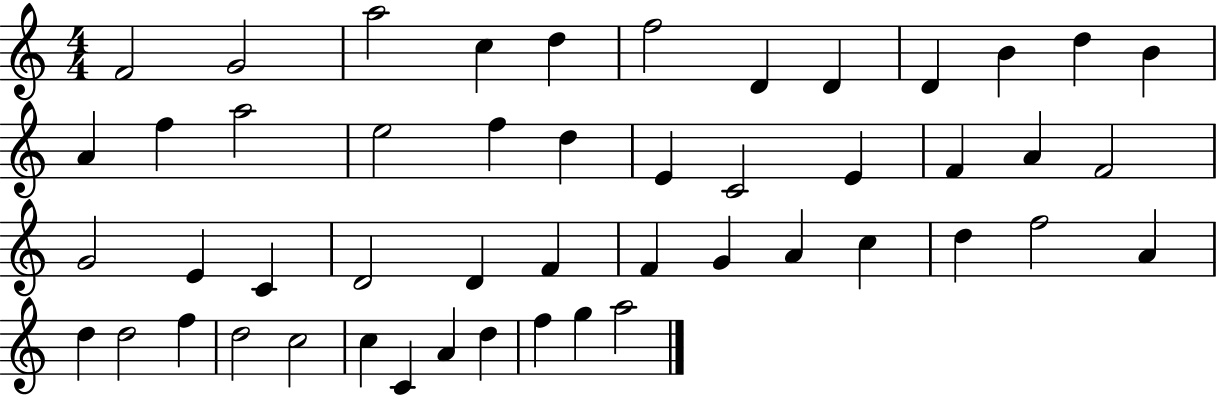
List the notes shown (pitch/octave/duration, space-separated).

F4/h G4/h A5/h C5/q D5/q F5/h D4/q D4/q D4/q B4/q D5/q B4/q A4/q F5/q A5/h E5/h F5/q D5/q E4/q C4/h E4/q F4/q A4/q F4/h G4/h E4/q C4/q D4/h D4/q F4/q F4/q G4/q A4/q C5/q D5/q F5/h A4/q D5/q D5/h F5/q D5/h C5/h C5/q C4/q A4/q D5/q F5/q G5/q A5/h